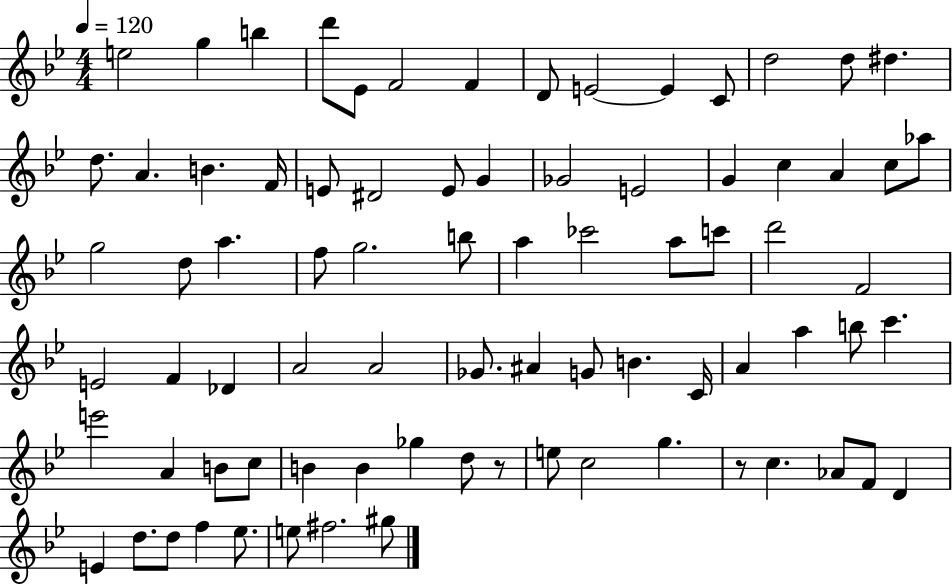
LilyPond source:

{
  \clef treble
  \numericTimeSignature
  \time 4/4
  \key bes \major
  \tempo 4 = 120
  e''2 g''4 b''4 | d'''8 ees'8 f'2 f'4 | d'8 e'2~ e'4 c'8 | d''2 d''8 dis''4. | \break d''8. a'4. b'4. f'16 | e'8 dis'2 e'8 g'4 | ges'2 e'2 | g'4 c''4 a'4 c''8 aes''8 | \break g''2 d''8 a''4. | f''8 g''2. b''8 | a''4 ces'''2 a''8 c'''8 | d'''2 f'2 | \break e'2 f'4 des'4 | a'2 a'2 | ges'8. ais'4 g'8 b'4. c'16 | a'4 a''4 b''8 c'''4. | \break e'''2 a'4 b'8 c''8 | b'4 b'4 ges''4 d''8 r8 | e''8 c''2 g''4. | r8 c''4. aes'8 f'8 d'4 | \break e'4 d''8. d''8 f''4 ees''8. | e''8 fis''2. gis''8 | \bar "|."
}